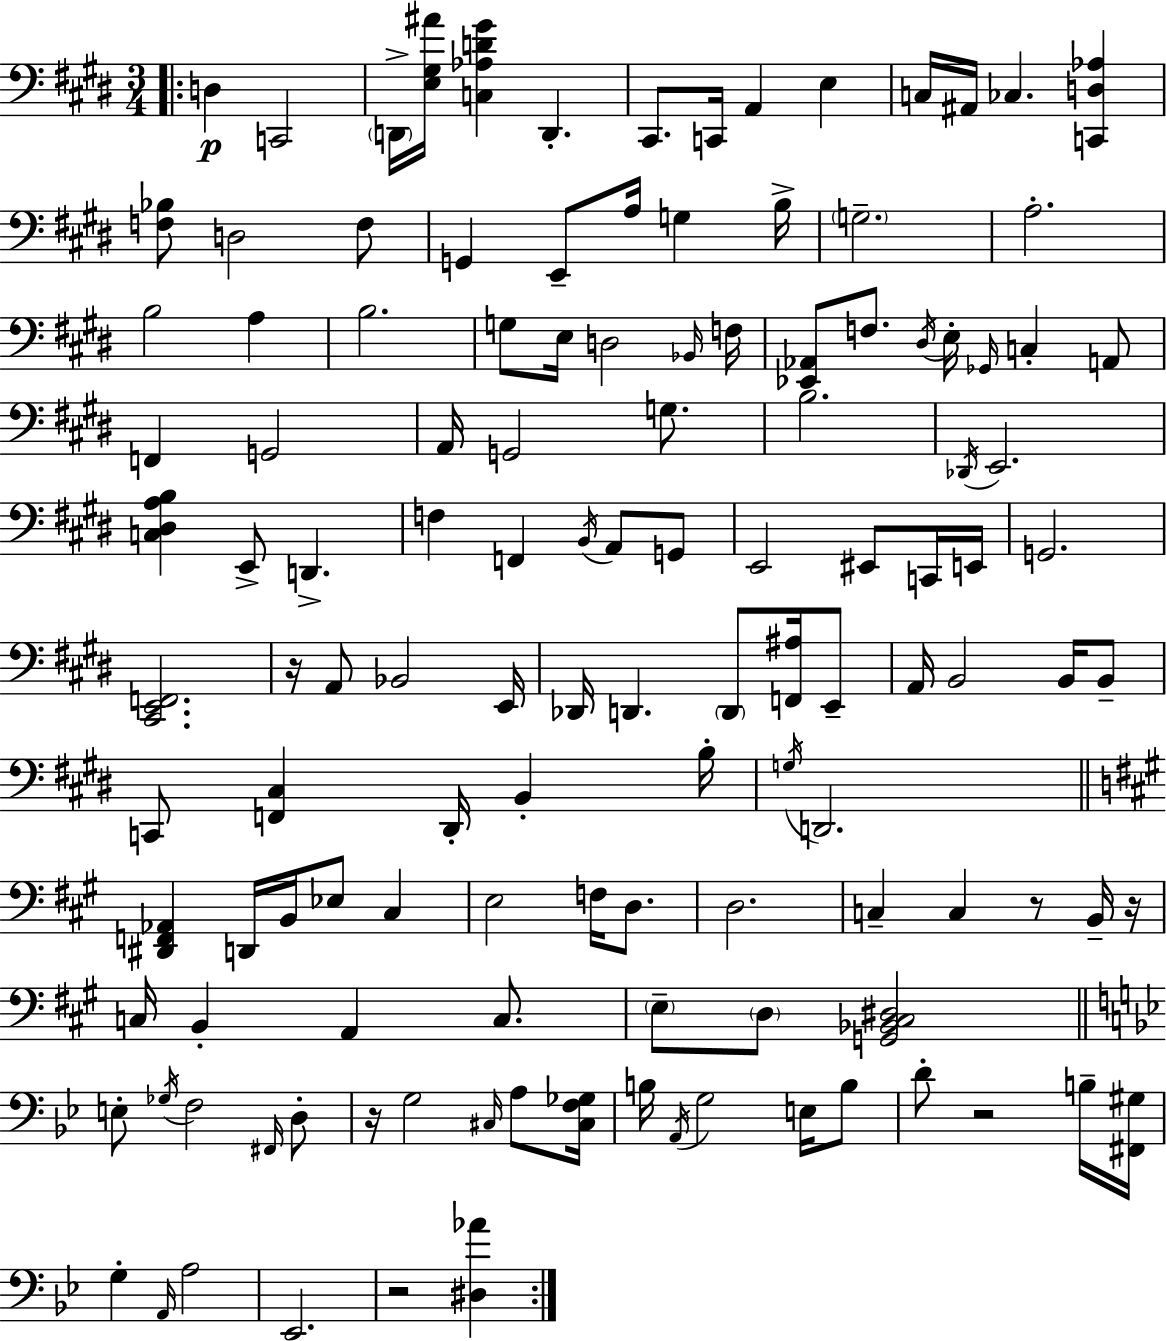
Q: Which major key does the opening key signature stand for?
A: E major